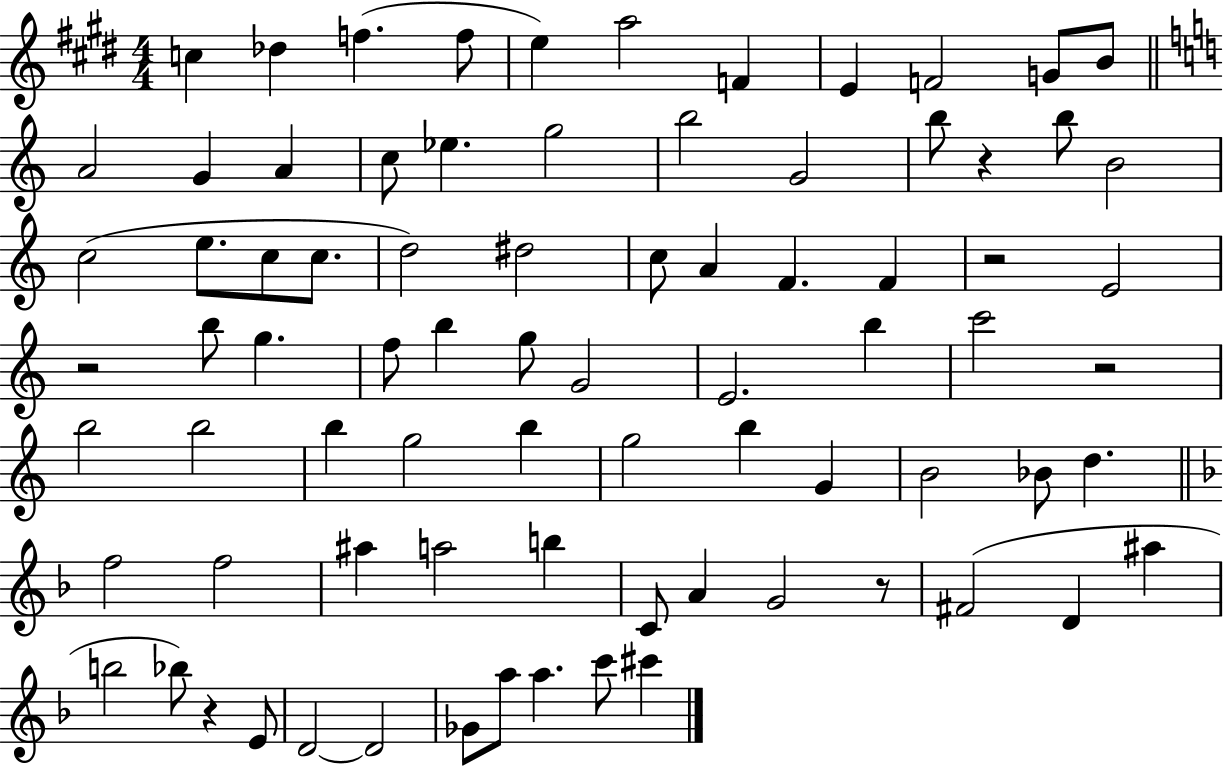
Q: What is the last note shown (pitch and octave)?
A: C#6